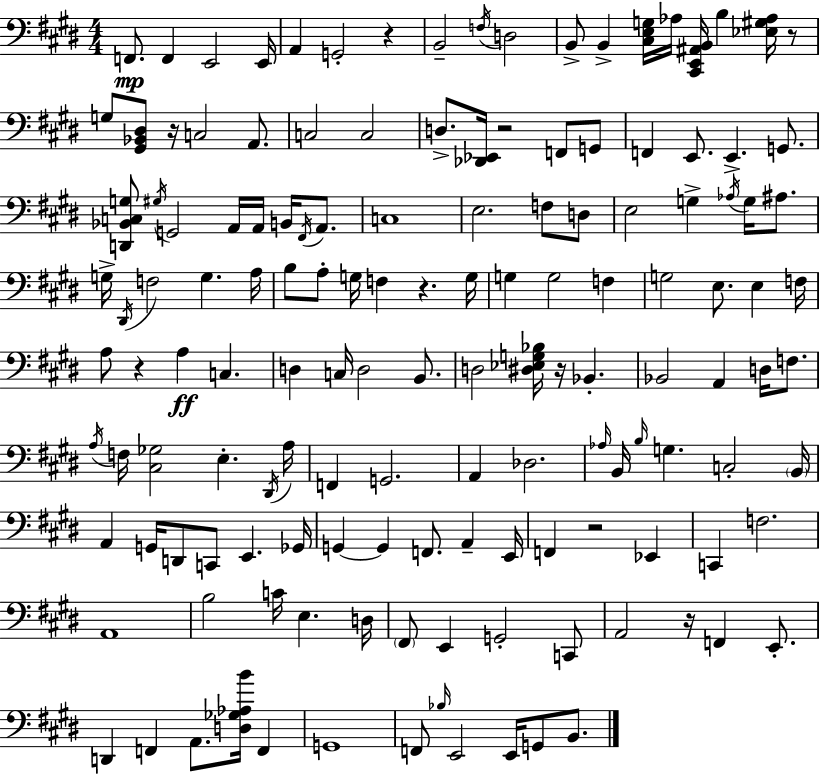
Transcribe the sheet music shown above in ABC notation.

X:1
T:
M:4/4
L:1/8
K:E clef=bass
!mp!=F,,3/2 =F,,2 E,,4 E,,/2 | A,,2 .=G,,4 z2 | !tenuto!B,,4 {/=F,/2} =D,4 | !accent!B,, !accent!B,,2 [C,E,=G,]/2 _A,/2 [C,,E,,^A,,B,,]/2 B,2 [_E,^G,_A,]/2 z |
=G, [^G,,_B,,D,] z/2 =C,4 A,,3/2 | =C,4 =C,4 | !accent!=D,3/2 [_D,,_E,,]/2 z4 =F,, =G,, | =F,,2 E,,3/2 !accent!E,,3 =G,,3/2 |
[=D,,_B,,=C,=G,] {/^G,/2} =G,,4 A,,/2 A,,/2 =B,,/2 {/F,,/2} A,,3/2 | =C,8 | E,6 =F, =D, | E,4 !accent!=G,2 {/_A,/2} =G,/2 ^A,3/2 |
!accent!=G,/2 {/D,,/2} =F,4 =G,3 A,/2 | B, .A, =G,/2 =F,2 z3 =G,/2 | =G,2 =G,4 =F,2 | =G,4 E,3/2 E,2 =F,/2 |
A, z2 !ff!A,2 =C,3 | =D,2 =C,/2 =D,4 B,,3/2 | =D,4 [^D,_E,=G,_B,]/2 z/2 ._B,,3 | _B,,4 A,,2 =D,/2 =F,3/2 |
{/A,/2} =F,/2 [C,_G,]4 .E,3 {/D,,/2} A,/2 | =F,,2 =G,,6 | A,,2 _D,6 | {_A,/2} B,,/2 {B,/2} =G,3 .=C,4 B,,/2 |
A,,2 =G,,/2 =D,, =C,, E,,3 _G,,/2 | =G,,2- =G,,2 =F,,3/2 !tenuto!A,,2 E,,/2 | =F,,2 z4 _E,,2 | =C,,2 =F,6 |
A,,8 | B,4 =C/2 E,3 =D,/2 | F,, E,,2 .=G,,4 =C,, | A,,4 z/2 =F,,2 .E,,3/2 |
=D,,2 =F,,2 A,,3/2 [=D,_G,_A,B]/2 =F,,2 | =G,,8 | =F,, {_B,/2} E,,4 E,,/2 =G,, =B,,3/2 |]